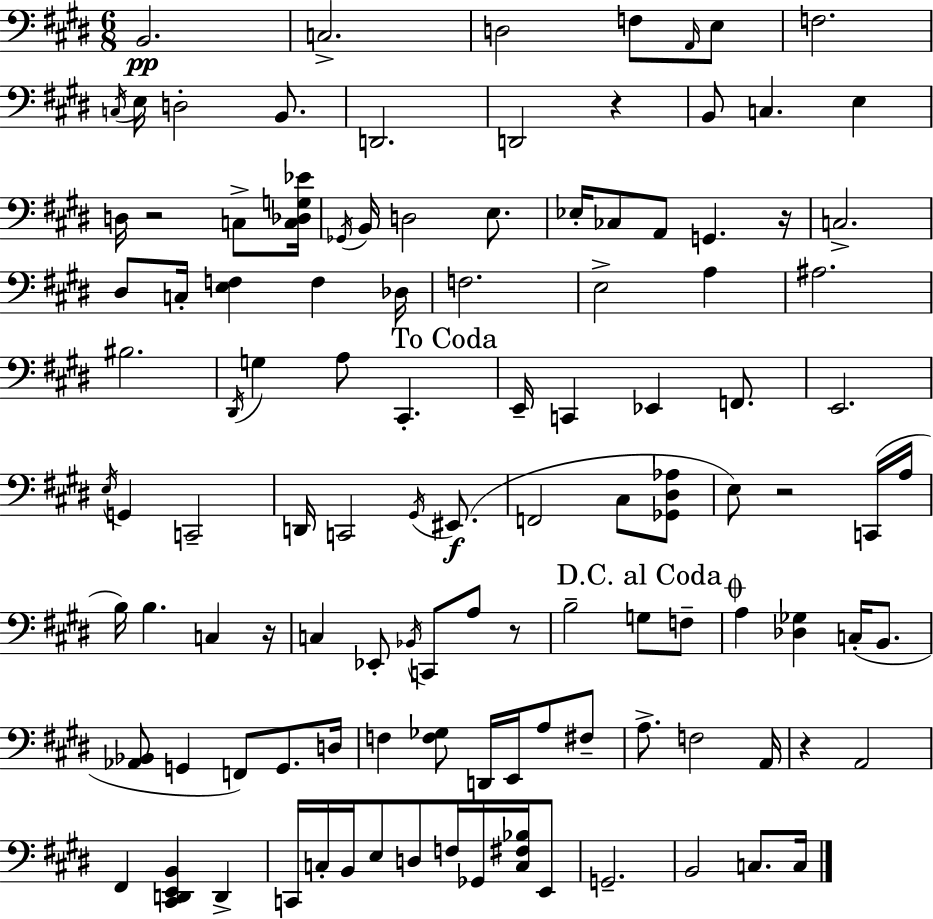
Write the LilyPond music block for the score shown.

{
  \clef bass
  \numericTimeSignature
  \time 6/8
  \key e \major
  b,2.\pp | c2.-> | d2 f8 \grace { a,16 } e8 | f2. | \break \acciaccatura { c16 } e16 d2-. b,8. | d,2. | d,2 r4 | b,8 c4. e4 | \break d16 r2 c8-> <c des g ees'>16 | \acciaccatura { ges,16 } b,16 d2 e8. | ees16-. ces8 a,8 g,4. r16 | c2.-> | \break dis8 c16-. <e f>4 f4 des16 | f2. | e2-> a4 | ais2. | \break bis2. | \acciaccatura { dis,16 } g4 a8 cis,4.-. | \once \override Score.RehearsalMark.break-visibility = #begin-of-line-invisible \once \override Score.RehearsalMark.self-alignment-X = #RIGHT \mark "To Coda" e,16-- c,4 ees,4 f,8. | e,2. | \break \acciaccatura { e16 } g,4 c,2-- | d,16 c,2 \acciaccatura { gis,16 }( eis,8.\f | f,2 cis8 <ges, dis aes>8 | e8) r2 c,16( a16 | \break b16) b4. c4 r16 | c4 ees,8-. \acciaccatura { bes,16 } c,8 a8 r8 | b2-- g8 f8-- | \once \override Score.RehearsalMark.break-visibility = #begin-of-line-invisible \once \override Score.RehearsalMark.self-alignment-X = #RIGHT \mark "D.C. al Coda" <>^\markup { \musicglyph "scripts.coda" } a4 <des ges>4 c16-.( b,8. | \break <aes, bes,>8 g,4 f,8) g,8. d16 | f4 <f ges>8 d,16 e,16 a8 fis8-- | a8.-> f2 a,16 | r4 a,2 | \break fis,4 <cis, d, e, b,>4 d,4-> | c,16 c16-. b,16 e8 d8 f16 ges,16 <c fis bes>16 e,8 | g,2.-- | b,2 c8. c16 | \break \bar "|."
}